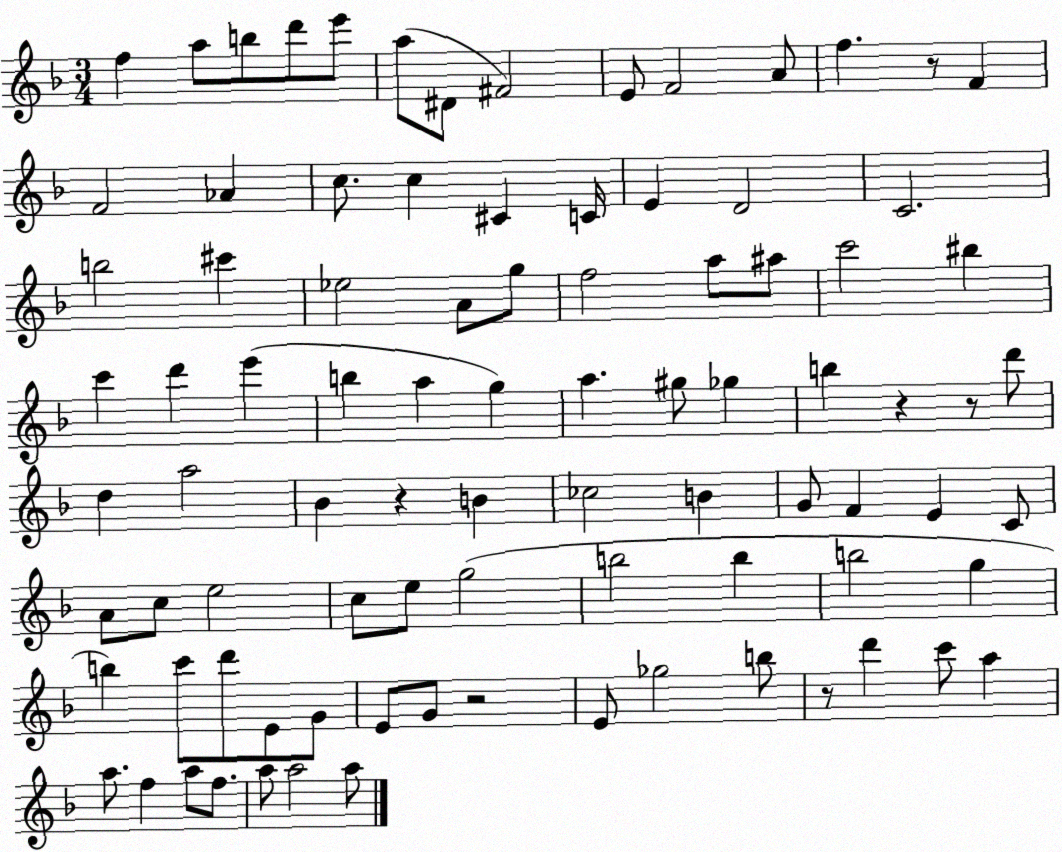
X:1
T:
M:3/4
L:1/8
K:F
f2 a =b d' e' | (a ^D ^F4) | E F4 A | f3 z F2 |
F4 _A2 | c3/2 c2 ^C2 =C/2 | E2 D4 | C6 |
=b4 ^c'2 | _e4 A g | f4 a ^a | c'4 ^b2 |
c'2 d'2 (e'2 | =b2 a2 g2) | a3 ^g _g2 | =b2 z2 z d' |
d2 a4 | B2 z2 =B2 | _c4 =B2 | G F2 E2 C |
A c e4 | c e (g4 | =b4 =b2 | =b4 g2 |
=b2) c' d' E G | E G z4 | E _g4 =b | z d'2 c' a2 |
a3/2 f2 a f3/2 | a a4 a |]